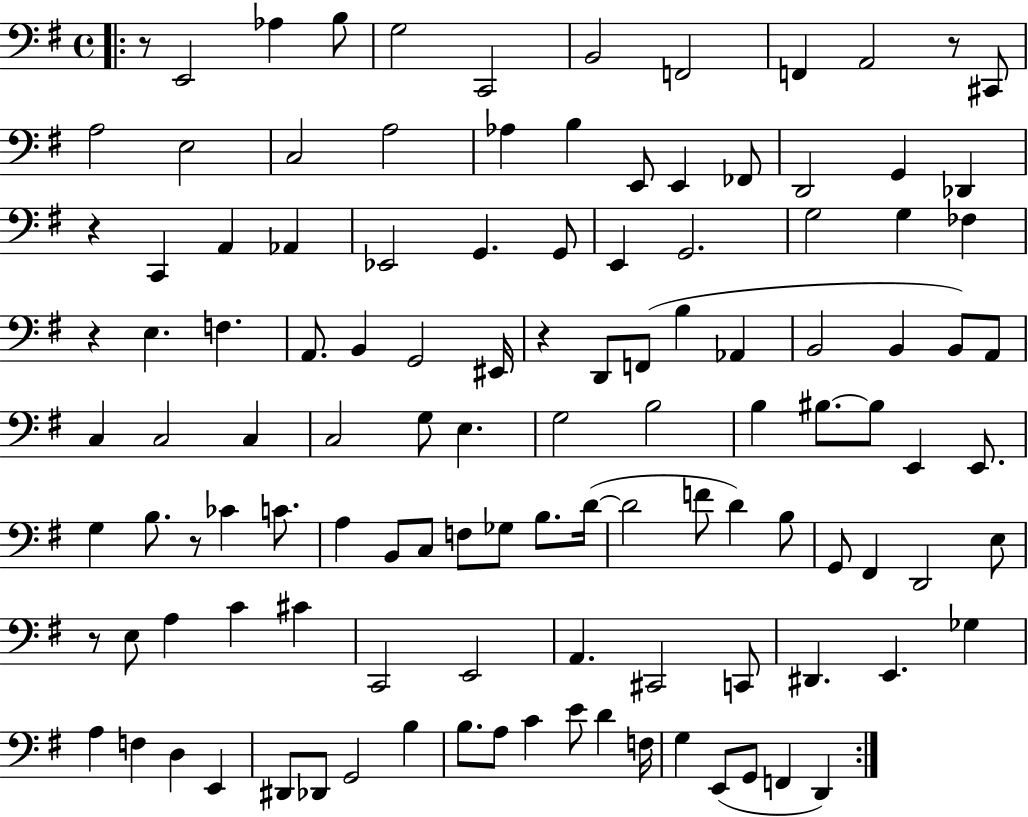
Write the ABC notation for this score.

X:1
T:
M:C
L:1/8
K:G clef=bass
|: z E,,4 _A,2 B, | G,4 C,,4 | B,,4 =F,,4 | =F,,2 A,,4 z ^C,, |
A,4 E,4 | C,4 A,4 | _A,2 B,2 E,, E,,2 _F,, | D,,4 G,,2 _D,,2 |
z2 C,,2 A,,2 _A,,2 | _E,,4 G,,3 G,, | E,,2 G,,6 | G,4 G,2 _F,2 |
z2 E,3 =F,3 | A,,3/2 B,,2 G,,4 ^E,,/2 | z2 D,, (=F,, B,2 _A,,2 | B,,4 B,,2 B,,) A,, |
C,2 C,4 C,2 | C,4 G, E,3 | G,4 B,4 | B,2 ^B,3/2- ^B, E,,2 E,,3/2 |
G,2 B,3/2 z _C2 =C3/2 | A,2 B,, C, =F, _G, B,3/2 (D/2- | D4 =F D2) B, | G,, F,,2 D,,4 E, |
z E, A,2 C2 ^C2 | C,,4 E,,4 | A,,3 ^C,,4 =C,, | ^D,,3 E,,3 _G,2 |
A,2 =F,2 D,2 E,,2 | ^D,, _D,, G,,4 B,2 | B,3/2 A, C2 E D2 =F,/2 | G,2 (E,, G,, =F,,2 D,,2) :|